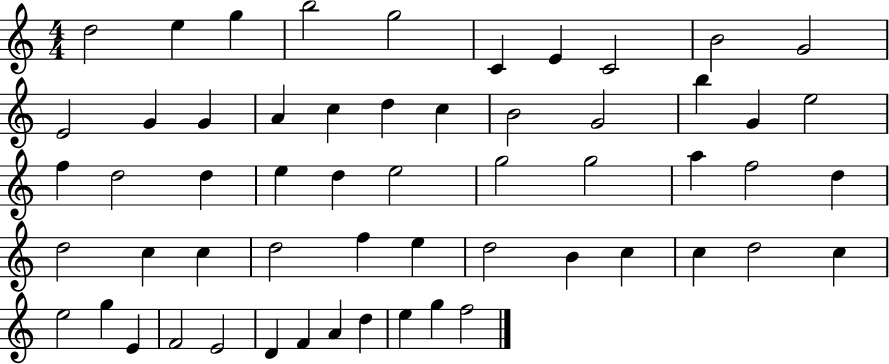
X:1
T:
M:4/4
L:1/8
K:C
d4 e2 g2 | b4 g4 | C2 E2 C4 | B4 G4 |
E4 G2 G2 | A2 c2 d2 c2 | B4 G4 | b2 G2 e4 |
f2 d4 d2 | e2 d2 e4 | g4 g4 | a2 f4 d2 |
d4 c2 c2 | d4 f2 e2 | d4 B2 c2 | c2 d4 c2 |
e4 g2 E2 | F4 E4 | D2 F2 A2 d2 | e2 g2 f4 |]